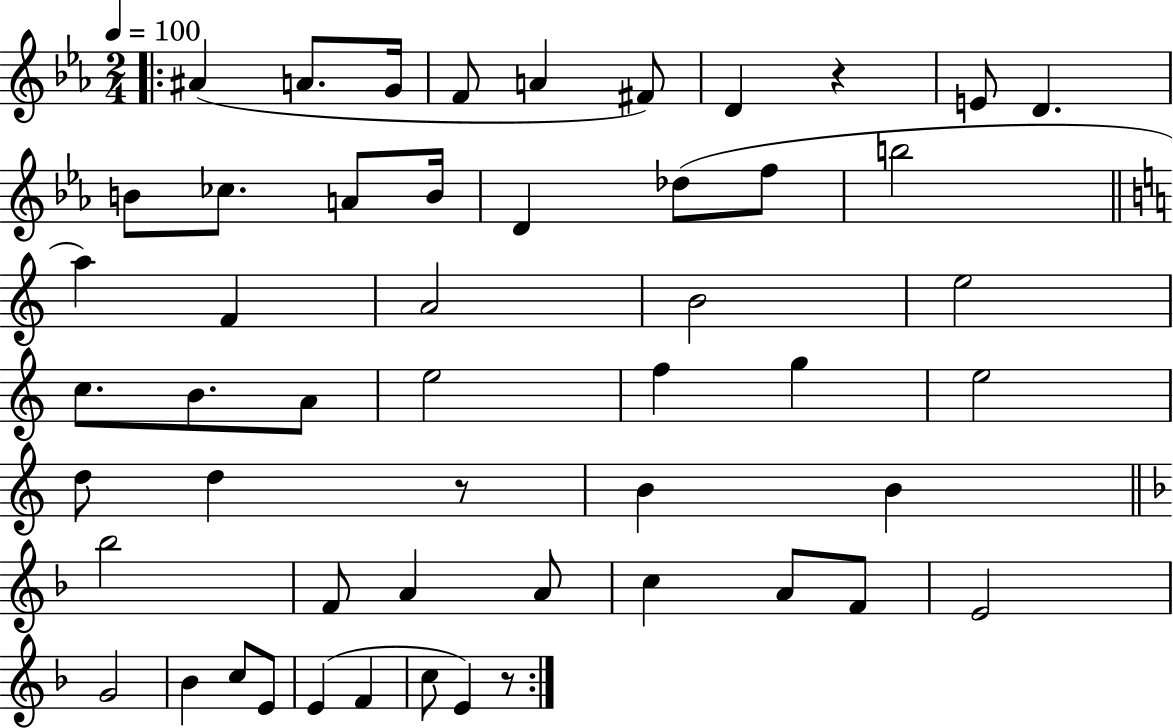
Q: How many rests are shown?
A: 3